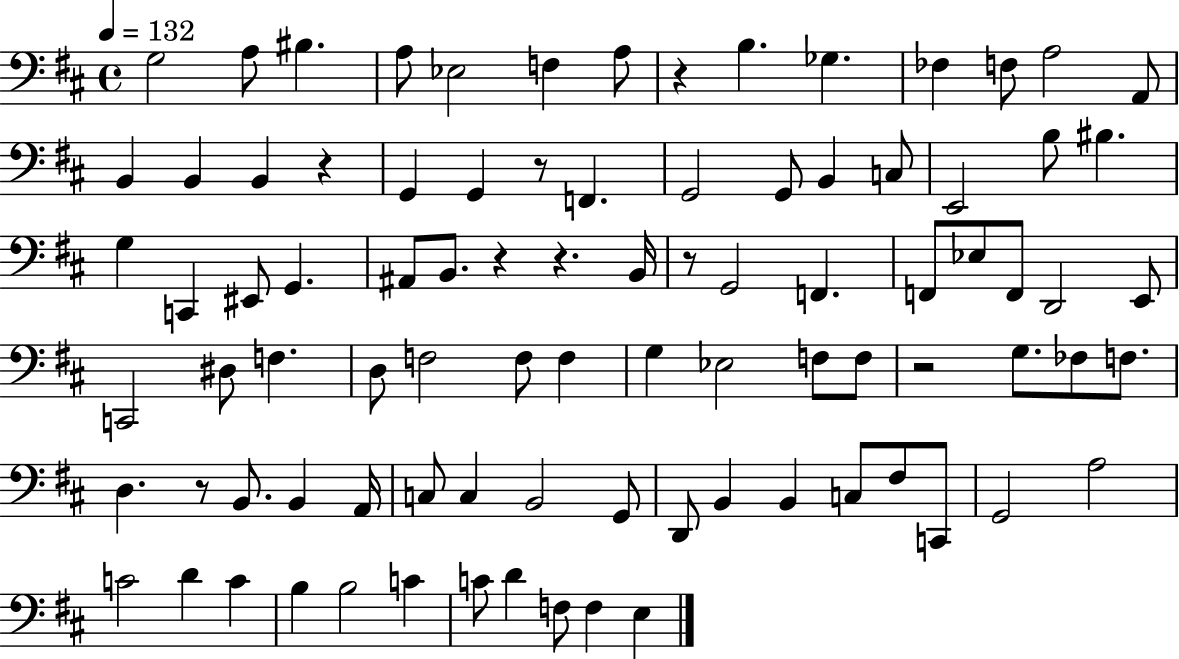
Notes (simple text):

G3/h A3/e B#3/q. A3/e Eb3/h F3/q A3/e R/q B3/q. Gb3/q. Fb3/q F3/e A3/h A2/e B2/q B2/q B2/q R/q G2/q G2/q R/e F2/q. G2/h G2/e B2/q C3/e E2/h B3/e B#3/q. G3/q C2/q E#2/e G2/q. A#2/e B2/e. R/q R/q. B2/s R/e G2/h F2/q. F2/e Eb3/e F2/e D2/h E2/e C2/h D#3/e F3/q. D3/e F3/h F3/e F3/q G3/q Eb3/h F3/e F3/e R/h G3/e. Fb3/e F3/e. D3/q. R/e B2/e. B2/q A2/s C3/e C3/q B2/h G2/e D2/e B2/q B2/q C3/e F#3/e C2/e G2/h A3/h C4/h D4/q C4/q B3/q B3/h C4/q C4/e D4/q F3/e F3/q E3/q